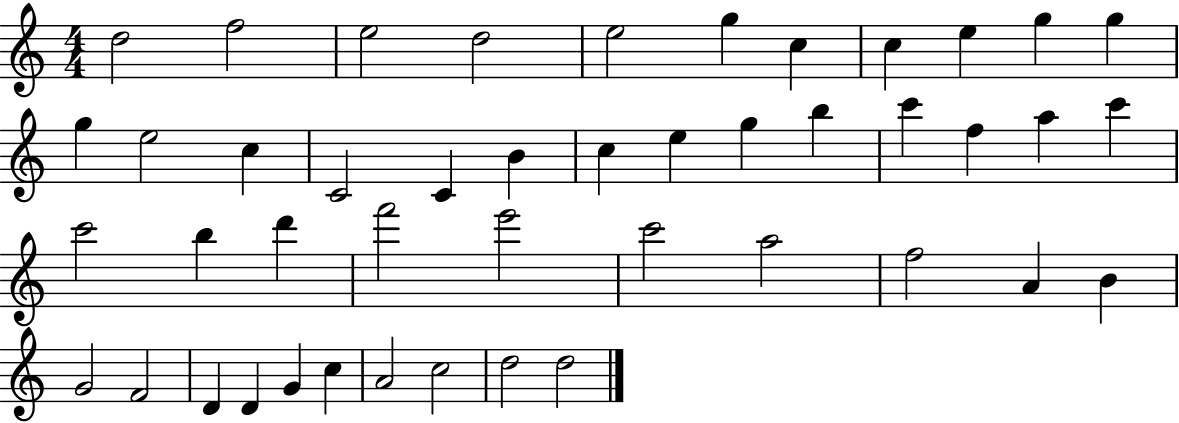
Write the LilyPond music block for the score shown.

{
  \clef treble
  \numericTimeSignature
  \time 4/4
  \key c \major
  d''2 f''2 | e''2 d''2 | e''2 g''4 c''4 | c''4 e''4 g''4 g''4 | \break g''4 e''2 c''4 | c'2 c'4 b'4 | c''4 e''4 g''4 b''4 | c'''4 f''4 a''4 c'''4 | \break c'''2 b''4 d'''4 | f'''2 e'''2 | c'''2 a''2 | f''2 a'4 b'4 | \break g'2 f'2 | d'4 d'4 g'4 c''4 | a'2 c''2 | d''2 d''2 | \break \bar "|."
}